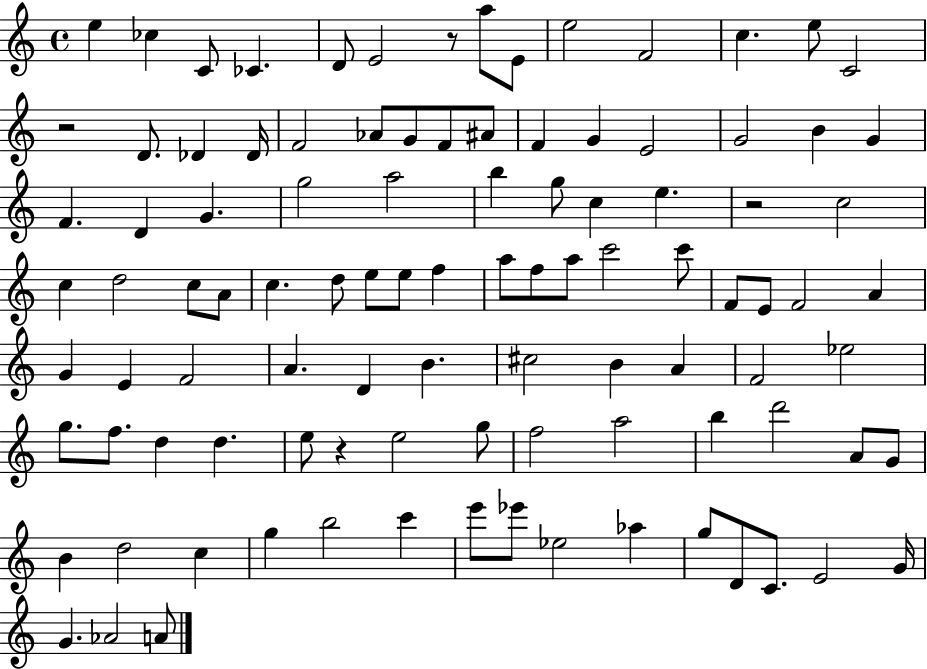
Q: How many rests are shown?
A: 4